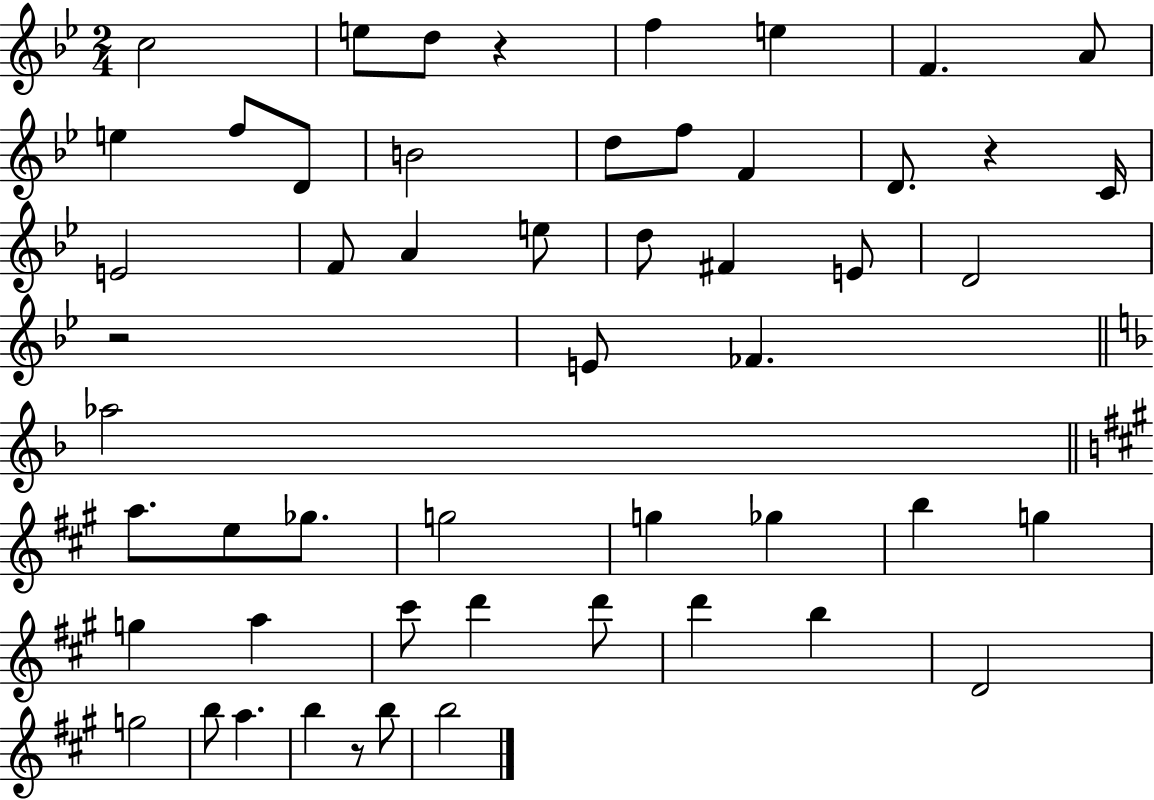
{
  \clef treble
  \numericTimeSignature
  \time 2/4
  \key bes \major
  c''2 | e''8 d''8 r4 | f''4 e''4 | f'4. a'8 | \break e''4 f''8 d'8 | b'2 | d''8 f''8 f'4 | d'8. r4 c'16 | \break e'2 | f'8 a'4 e''8 | d''8 fis'4 e'8 | d'2 | \break r2 | e'8 fes'4. | \bar "||" \break \key f \major aes''2 | \bar "||" \break \key a \major a''8. e''8 ges''8. | g''2 | g''4 ges''4 | b''4 g''4 | \break g''4 a''4 | cis'''8 d'''4 d'''8 | d'''4 b''4 | d'2 | \break g''2 | b''8 a''4. | b''4 r8 b''8 | b''2 | \break \bar "|."
}